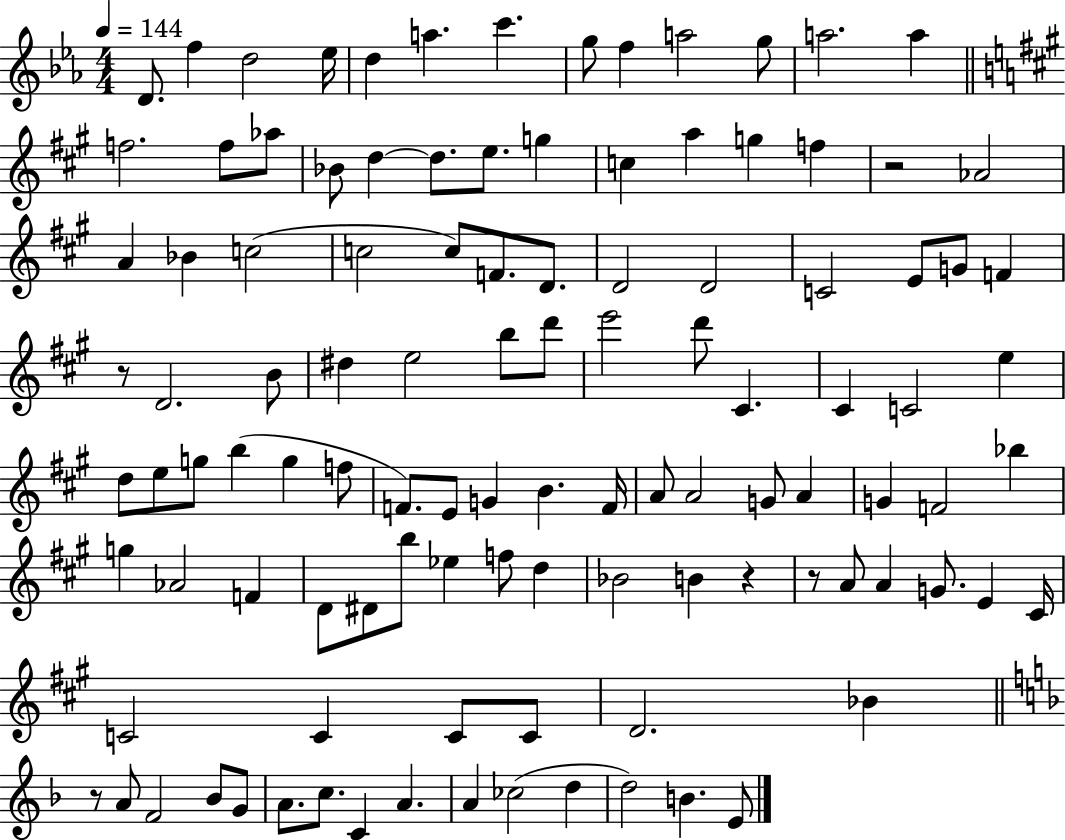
{
  \clef treble
  \numericTimeSignature
  \time 4/4
  \key ees \major
  \tempo 4 = 144
  d'8. f''4 d''2 ees''16 | d''4 a''4. c'''4. | g''8 f''4 a''2 g''8 | a''2. a''4 | \break \bar "||" \break \key a \major f''2. f''8 aes''8 | bes'8 d''4~ d''8. e''8. g''4 | c''4 a''4 g''4 f''4 | r2 aes'2 | \break a'4 bes'4 c''2( | c''2 c''8) f'8. d'8. | d'2 d'2 | c'2 e'8 g'8 f'4 | \break r8 d'2. b'8 | dis''4 e''2 b''8 d'''8 | e'''2 d'''8 cis'4. | cis'4 c'2 e''4 | \break d''8 e''8 g''8 b''4( g''4 f''8 | f'8.) e'8 g'4 b'4. f'16 | a'8 a'2 g'8 a'4 | g'4 f'2 bes''4 | \break g''4 aes'2 f'4 | d'8 dis'8 b''8 ees''4 f''8 d''4 | bes'2 b'4 r4 | r8 a'8 a'4 g'8. e'4 cis'16 | \break c'2 c'4 c'8 c'8 | d'2. bes'4 | \bar "||" \break \key d \minor r8 a'8 f'2 bes'8 g'8 | a'8. c''8. c'4 a'4. | a'4 ces''2( d''4 | d''2) b'4. e'8 | \break \bar "|."
}